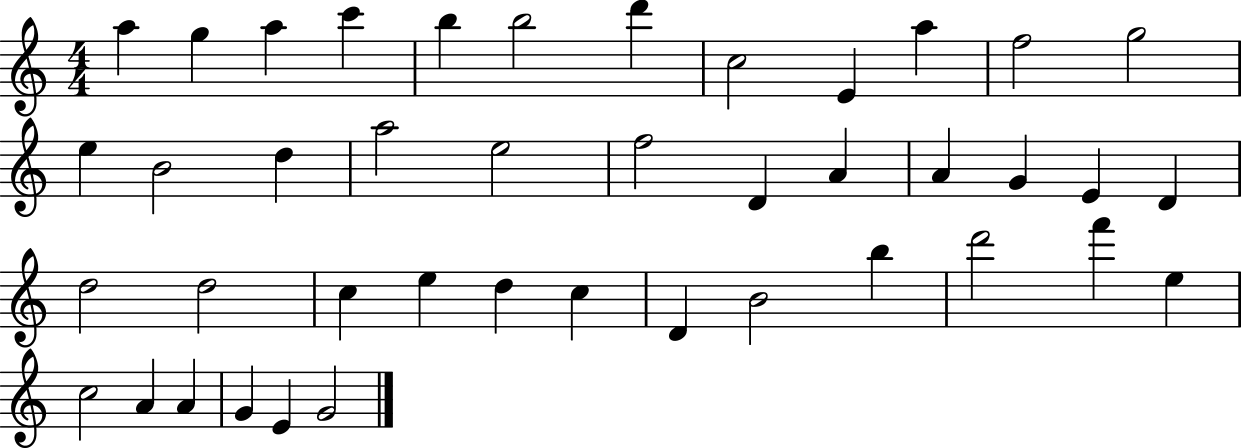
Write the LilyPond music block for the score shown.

{
  \clef treble
  \numericTimeSignature
  \time 4/4
  \key c \major
  a''4 g''4 a''4 c'''4 | b''4 b''2 d'''4 | c''2 e'4 a''4 | f''2 g''2 | \break e''4 b'2 d''4 | a''2 e''2 | f''2 d'4 a'4 | a'4 g'4 e'4 d'4 | \break d''2 d''2 | c''4 e''4 d''4 c''4 | d'4 b'2 b''4 | d'''2 f'''4 e''4 | \break c''2 a'4 a'4 | g'4 e'4 g'2 | \bar "|."
}